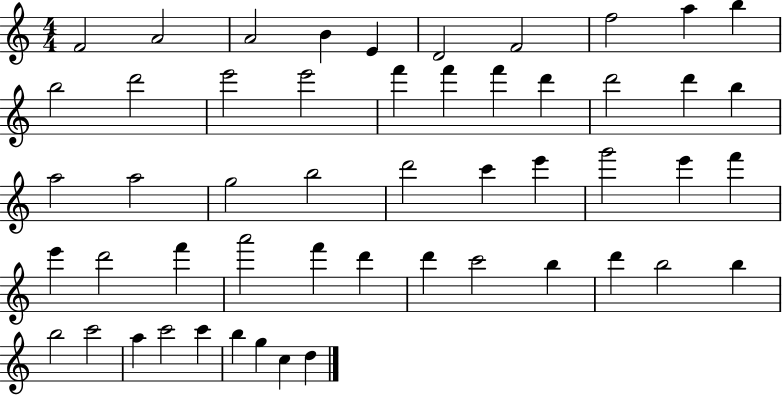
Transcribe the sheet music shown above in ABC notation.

X:1
T:
M:4/4
L:1/8
K:C
F4 A4 | A4 B2 E2 | D4 F4 | f4 a2 b2 |
b4 d'4 | e'4 e'4 | f'2 f'2 f'2 d'2 | d'4 d'2 b2 |
a4 a4 | g4 b4 | d'4 c'2 e'2 | g'4 e'2 f'2 |
e'2 d'4 f'2 | a'4 f'2 d'2 | d'2 c'4 b2 | d'2 b4 b2 |
b4 c'4 | a2 c'4 c'2 | b2 g2 c2 d2 |]